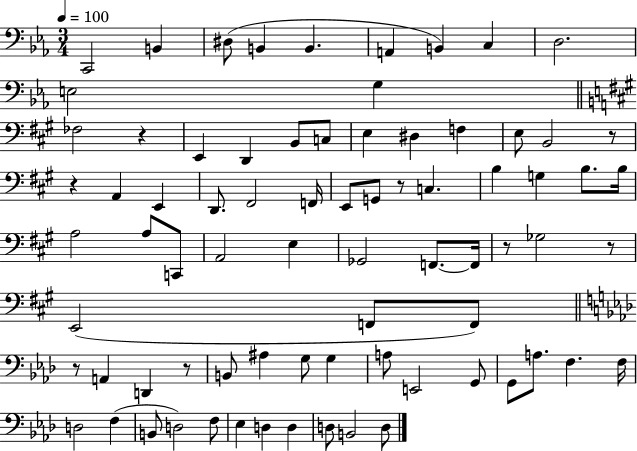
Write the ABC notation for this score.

X:1
T:
M:3/4
L:1/8
Q:1/4=100
K:Eb clef=bass
C,,4 =B,,2 | (^D, =B,,2 =B,,3 | =A,,2 =B,,2) C,2 | D,6 |
=E,4 G,2 ||
K:A clef=bass
_F,4 z2 | E,,2 D,,2 B,, =C, | E,2 ^D,2 =F,2 | E, B,,4 z |
z2 A,,2 E,,2 | D,,3/2 F,,4 =F,,/2 | E,, =G,, z =C,3 | B,2 =G,2 B,3/2 B,/2 |
A,4 A, =C,, | A,,4 E,2 | _G,,4 =F,,3/2- =F,,/2 | z _G,4 z |
(E,,4 =F,, =F,,) ||
K:Ab clef=bass
z =A,,2 =D,,2 z | =B,, ^A,2 G, G,2 | =A, =E,,4 G,, | G,, =A,3/2 F,3 F,/2 |
=D,4 (F,2 | =B,, =D,4) F, | E,2 =D,2 =D,2 | =D, =B,,4 =D, |]